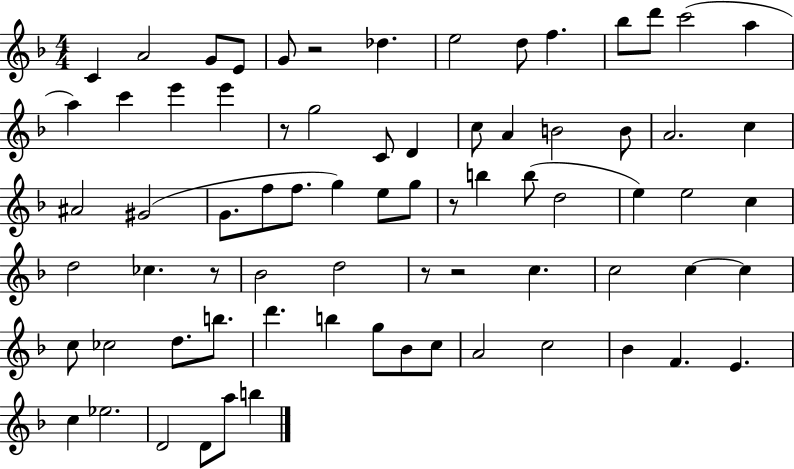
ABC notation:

X:1
T:
M:4/4
L:1/8
K:F
C2 A4 G E | G z4 _d3 | e4 d f3 | b d' (c'4 a2 |
a2) c'2 e'2 e'2 | z g4 C D2 | c A2 =B4 =B | A6 c2 |
^A4 (^G4 | G3/2 f f3/2 g2) e g | z =b2 (=b d4 | e2) e4 c2 |
d4 _c3 z | B4 d4 | z z4 c3 | c4 c2- c2 |
c _c4 d3/2 =b3/2 | d'3 =b2 g _B c | A4 c4 | B2 F3 E3 |
c2 _e6 | D4 D a =b2 |]